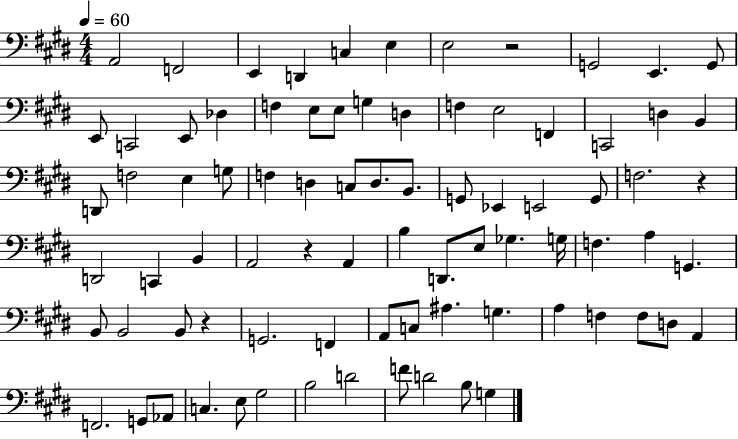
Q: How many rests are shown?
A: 4